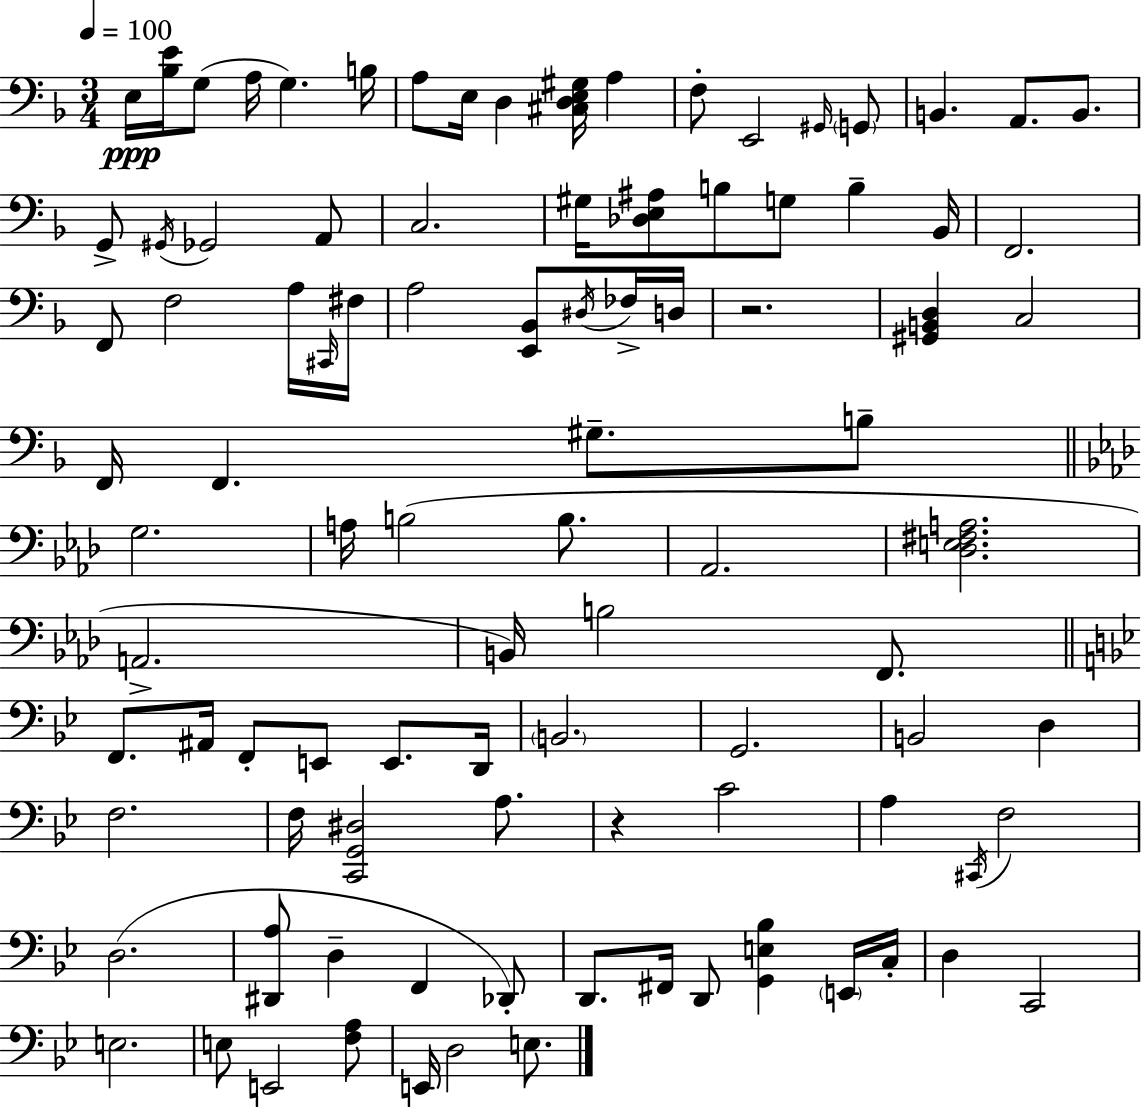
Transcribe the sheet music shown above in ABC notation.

X:1
T:
M:3/4
L:1/8
Q:1/4=100
K:Dm clef=bass
!ppp!E,/2 [B,E]/2 (G, A,/2 G,3) =B,/2 | A, E,/2 D,2 [^C,D,E,^G,]/2 A,2 | .F, E,,4 {^G,,/2} =G,, | =B,,3 A,,3/2 =B,,3/2 |
!accent!G,, {/^G,,/2} _G,,4 A,, | C,6 | ^G,/2 [_D,E,^A,] =B, =G, !tenuto!=B,2 _B,,/2 | F,,6 |
F,, F,4 A,/2 {^C,,/2} ^F,/2 | A,4 [E,,B,,] {/^D,/2} !accent!_F,/2 =D,/2 | z6 | [^G,,=B,,D,]2 C,4 |
F,,/2 F,,3 !tenuto!^G,3/2 !tenuto!=B, ||
K:Ab clef=bass
G,6 | =A,/2 (=B,4 =B,3/2 | A,,6 | [D,=E,^F,=A,]6 |
!accent!=A,,6 | =B,,/2) =B,4 F,,3/2 ||
K:Bb clef=bass
F,,3/2 ^A,,/2 .F,, =E,, =E,,3/2 D,,/2 | =B,,6 | G,,6 | =B,,4 D,2 |
F,6 | F,/2 [C,,G,,^D,]4 A,3/2 | z2 C4 | A,2 {/^C,,/2} F,4 |
(D,6 | [^D,,A,] !tenuto!=D,2 F,,2 ._D,,) | D,,3/2 ^F,,/2 D,, [G,,=E,B,]2 =E,,/2 .C,/2 | D,2 C,,4 |
=E,6 | =E, =E,,4 [F,A,] | =E,,/2 D,4 =E,3/2 |]